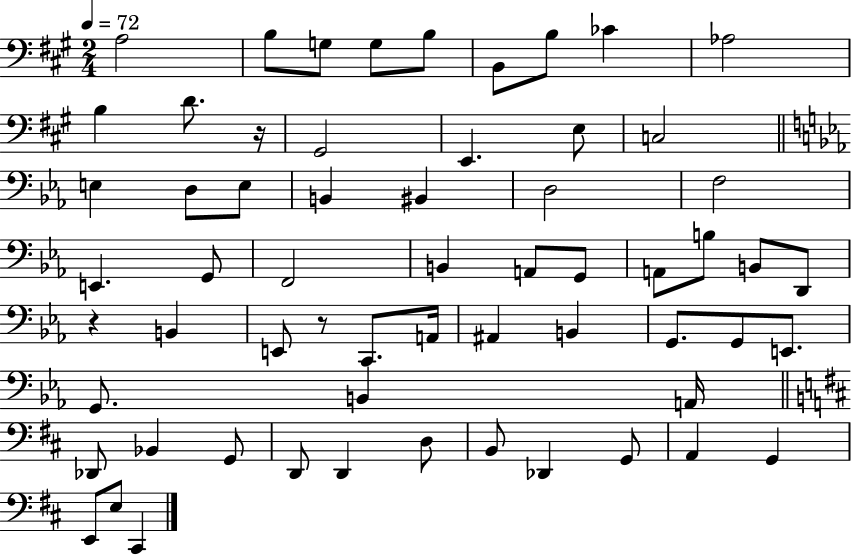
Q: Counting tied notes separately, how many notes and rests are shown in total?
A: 61